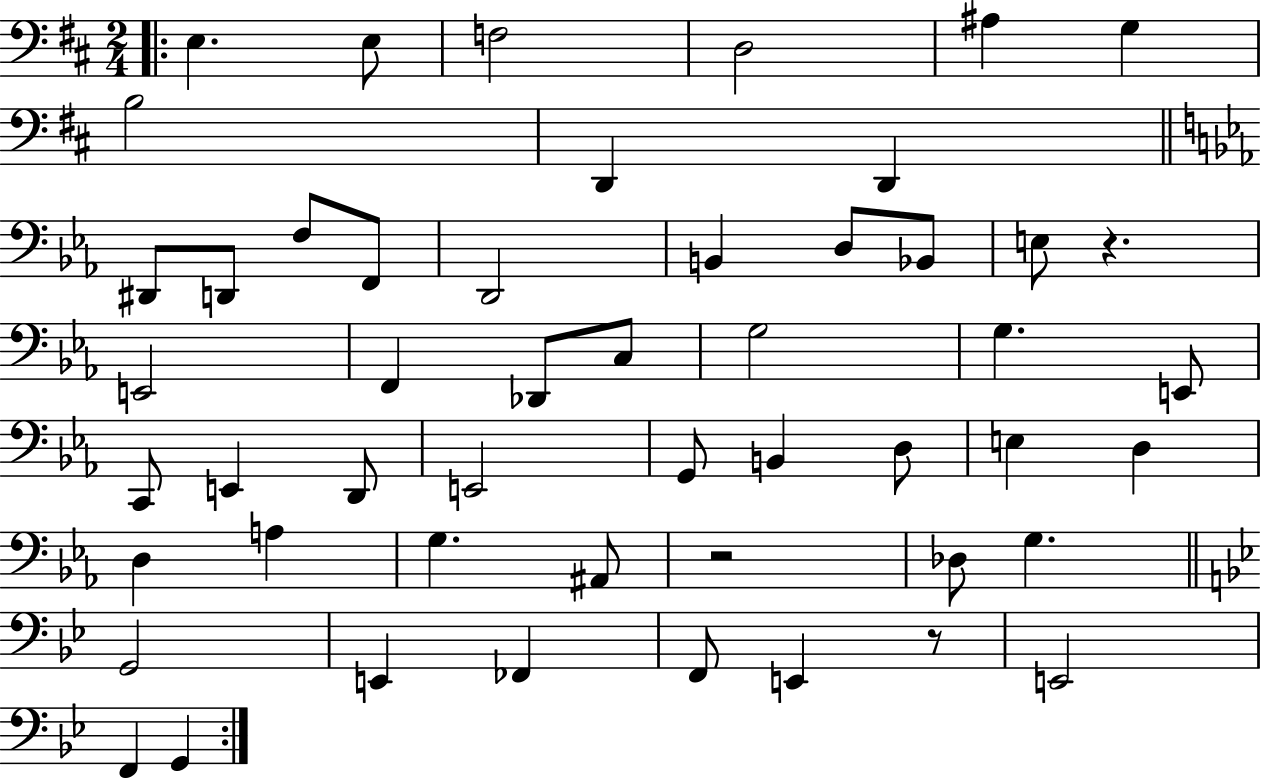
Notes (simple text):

E3/q. E3/e F3/h D3/h A#3/q G3/q B3/h D2/q D2/q D#2/e D2/e F3/e F2/e D2/h B2/q D3/e Bb2/e E3/e R/q. E2/h F2/q Db2/e C3/e G3/h G3/q. E2/e C2/e E2/q D2/e E2/h G2/e B2/q D3/e E3/q D3/q D3/q A3/q G3/q. A#2/e R/h Db3/e G3/q. G2/h E2/q Fb2/q F2/e E2/q R/e E2/h F2/q G2/q